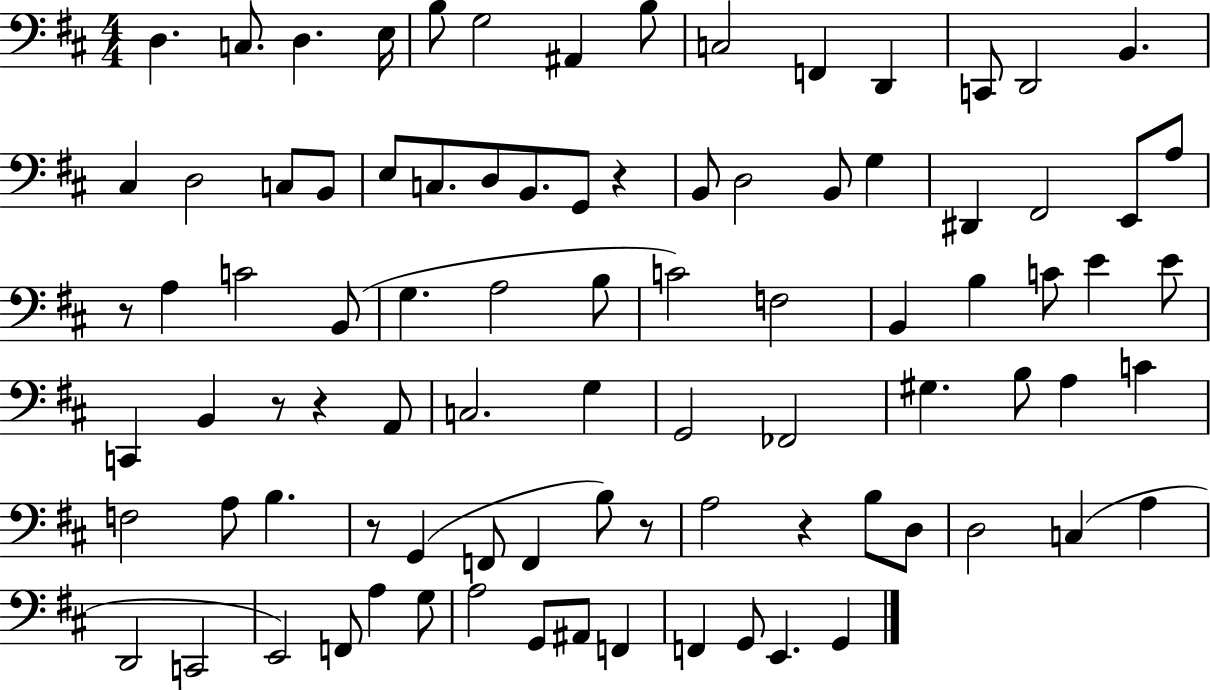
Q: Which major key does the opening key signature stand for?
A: D major